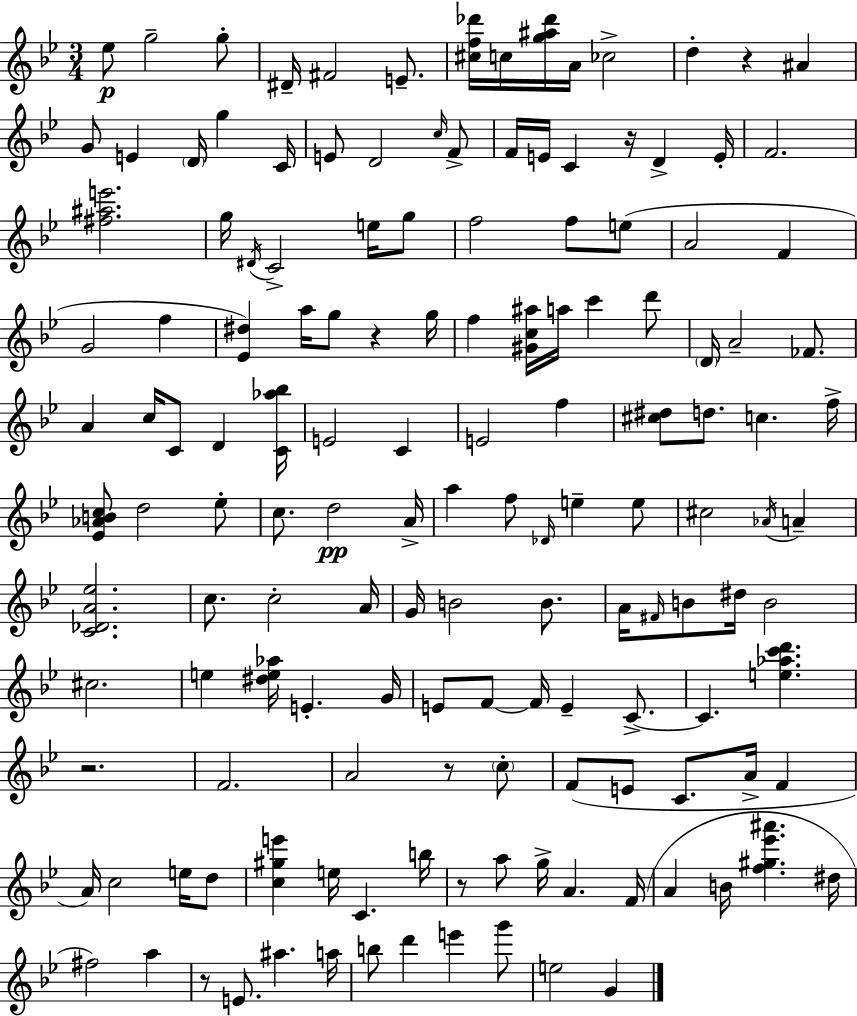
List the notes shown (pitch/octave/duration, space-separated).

Eb5/e G5/h G5/e D#4/s F#4/h E4/e. [C#5,F5,Db6]/s C5/s [G5,A#5,Db6]/s A4/s Cb5/h D5/q R/q A#4/q G4/e E4/q D4/s G5/q C4/s E4/e D4/h {C5/s} F4/e F4/s E4/s C4/q R/s D4/q E4/s F4/h. [F#5,A#5,E6]/h. G5/s {D#4/s} C4/h E5/s G5/e F5/h F5/e E5/e A4/h F4/q G4/h F5/q [Eb4,D#5]/q A5/s G5/e R/q G5/s F5/q [G#4,C5,A#5]/s A5/s C6/q D6/e D4/s A4/h Fb4/e. A4/q C5/s C4/e D4/q [C4,Ab5,Bb5]/s E4/h C4/q E4/h F5/q [C#5,D#5]/e D5/e. C5/q. F5/s [Eb4,Ab4,B4,C5]/e D5/h Eb5/e C5/e. D5/h A4/s A5/q F5/e {Db4/s} E5/q E5/e C#5/h {Ab4/s} A4/q [C4,Db4,A4,Eb5]/h. C5/e. C5/h A4/s G4/s B4/h B4/e. A4/s {F#4/s} B4/e D#5/s B4/h C#5/h. E5/q [D#5,E5,Ab5]/s E4/q. G4/s E4/e F4/e F4/s E4/q C4/e. C4/q. [E5,Ab5,C6,D6]/q. R/h. F4/h. A4/h R/e C5/e F4/e E4/e C4/e. A4/s F4/q A4/s C5/h E5/s D5/e [C5,G#5,E6]/q E5/s C4/q. B5/s R/e A5/e G5/s A4/q. F4/s A4/q B4/s [F5,G#5,Eb6,A#6]/q. D#5/s F#5/h A5/q R/e E4/e. A#5/q. A5/s B5/e D6/q E6/q G6/e E5/h G4/q